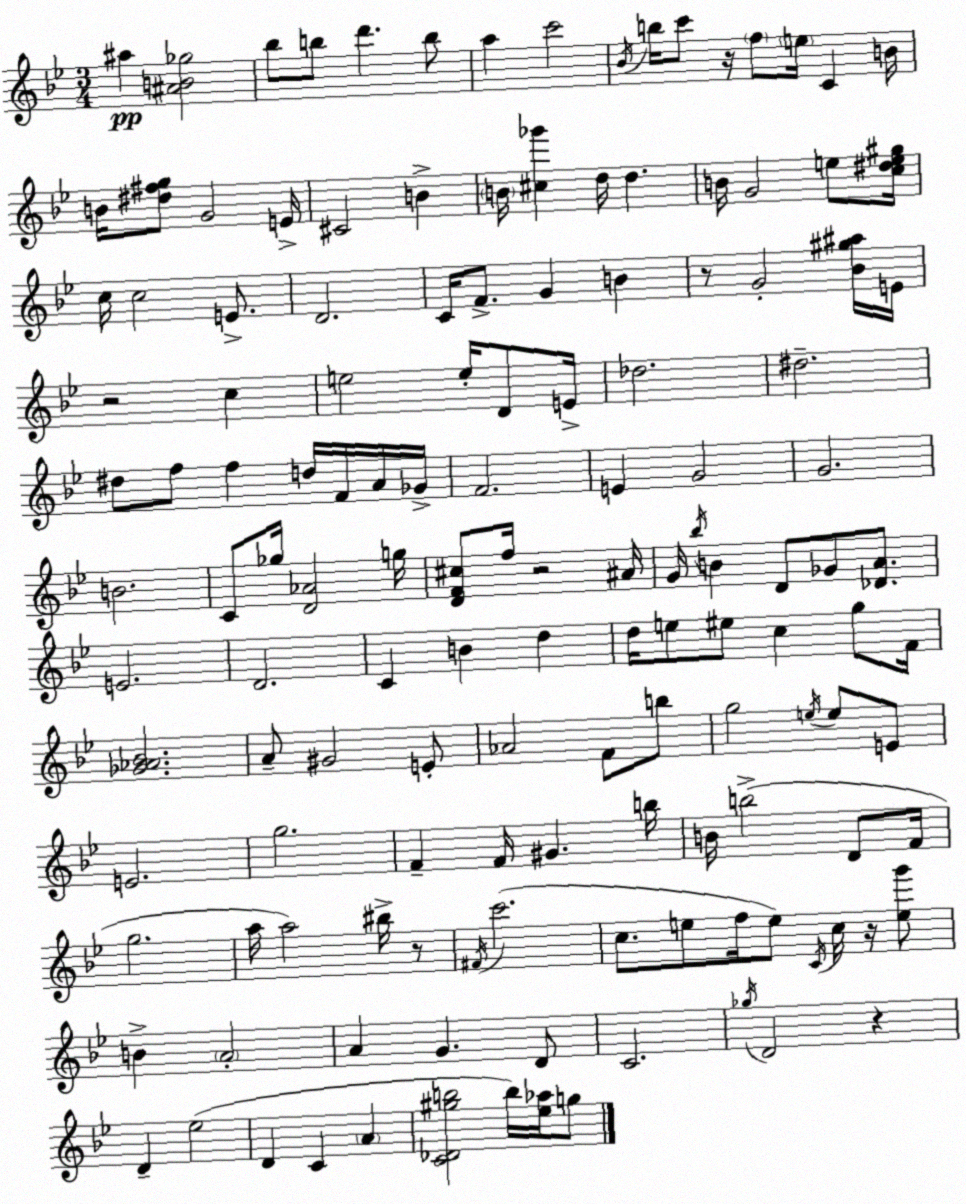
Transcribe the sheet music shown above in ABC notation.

X:1
T:
M:3/4
L:1/8
K:Bb
!pp!^a2 [^A=B_g]4 | b =b d'3 =b | a2 c'4 | {/B/2} =b/2 c' z/2 f =e/2 C2 =B/2 |
=B/2 [^d^fg] G4 !accent!=E/2 | ^C4 !accent!=B2 | =B/2 [^c_g']2 d/2 d3 | =B/2 G4 =e [c^d=e^g]/2 |
c/2 c4 !accent!=E3/2 | D6 | C/2 !accent!F3/2 G2 =B2 | z .G4 [B^g^a]/2 =E/2 |
z4 c2 | =e4 .=e/2 D !accent!=E/2 | _d6 | !tenuto!^d6 |
^d f f2 =d/2 F/2 A/2 !accent!_G/2 | F6 | =E2 G4 | G6 |
=B6 | C _g/2 [D_A]4 =g/2 | [DF^c] f/2 z4 ^A/2 | G/2 {/b/2} =B2 D _G [_DA]3/2 |
=E6 | D6 | C2 =B2 d2 | d/2 =e ^e c2 g F/2 |
[_G_AB]6 | !tenuto!A ^G4 .=E | _A4 F =b | g4 {/=e/2} =e =E |
=E6 | g6 | !tenuto!F2 F/2 ^G3 =b/2 | =B/2 (!accent!=b4 D F/2 |
g6 | a/2 a4) !accent!^b/2 z | {/^F/2} (c'6 | c3/2 =e f/2 =e) {/C/2} c/2 z/2 [=eg'] |
!accent!=B2 .A4 | A2 G3 D | C6 | {/_g/2} D4 z2 |
!tenuto!D2 (e4 | D2 C2 A2 | [C_D^g=b]4 =b/2) [e_a]/2 =g |]